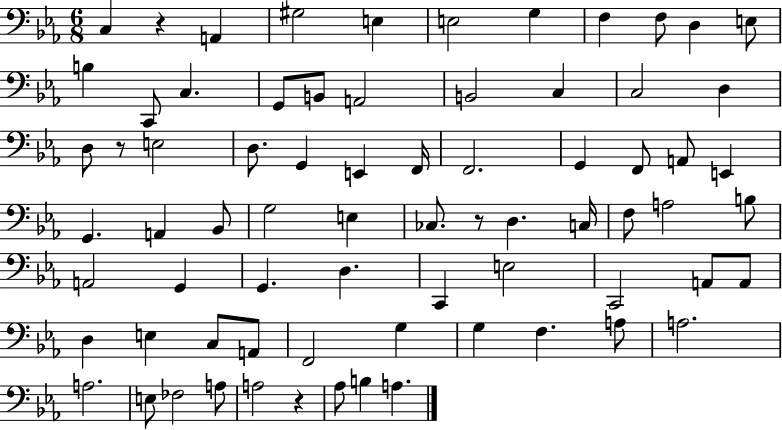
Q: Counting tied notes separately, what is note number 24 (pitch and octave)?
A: G2